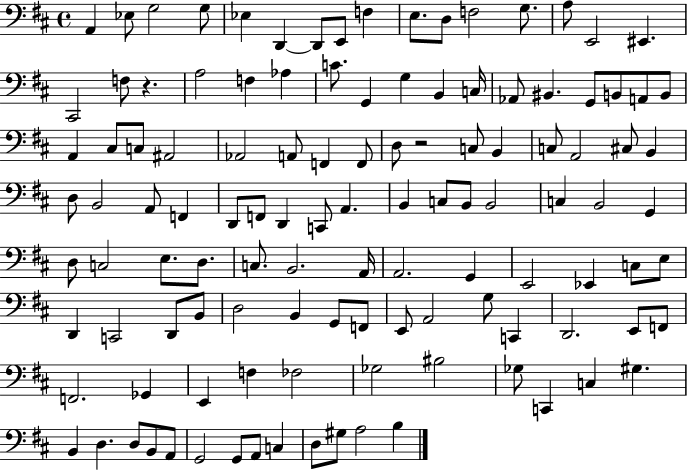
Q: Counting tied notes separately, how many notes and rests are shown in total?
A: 117